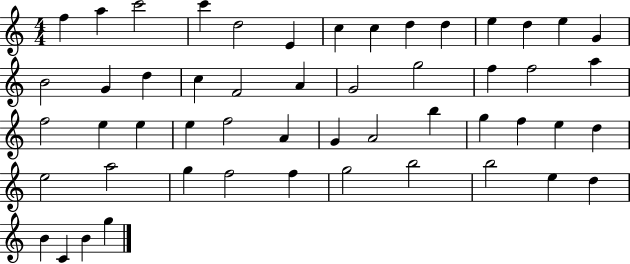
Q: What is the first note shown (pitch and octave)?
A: F5